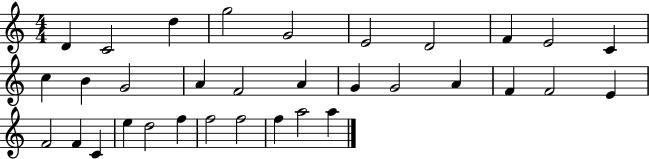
{
  \clef treble
  \numericTimeSignature
  \time 4/4
  \key c \major
  d'4 c'2 d''4 | g''2 g'2 | e'2 d'2 | f'4 e'2 c'4 | \break c''4 b'4 g'2 | a'4 f'2 a'4 | g'4 g'2 a'4 | f'4 f'2 e'4 | \break f'2 f'4 c'4 | e''4 d''2 f''4 | f''2 f''2 | f''4 a''2 a''4 | \break \bar "|."
}